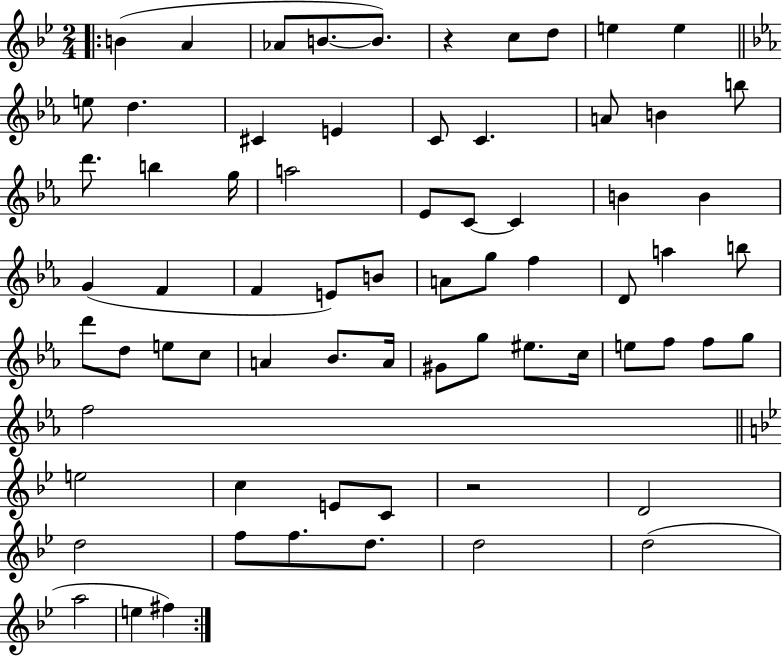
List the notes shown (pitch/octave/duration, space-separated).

B4/q A4/q Ab4/e B4/e. B4/e. R/q C5/e D5/e E5/q E5/q E5/e D5/q. C#4/q E4/q C4/e C4/q. A4/e B4/q B5/e D6/e. B5/q G5/s A5/h Eb4/e C4/e C4/q B4/q B4/q G4/q F4/q F4/q E4/e B4/e A4/e G5/e F5/q D4/e A5/q B5/e D6/e D5/e E5/e C5/e A4/q Bb4/e. A4/s G#4/e G5/e E#5/e. C5/s E5/e F5/e F5/e G5/e F5/h E5/h C5/q E4/e C4/e R/h D4/h D5/h F5/e F5/e. D5/e. D5/h D5/h A5/h E5/q F#5/q